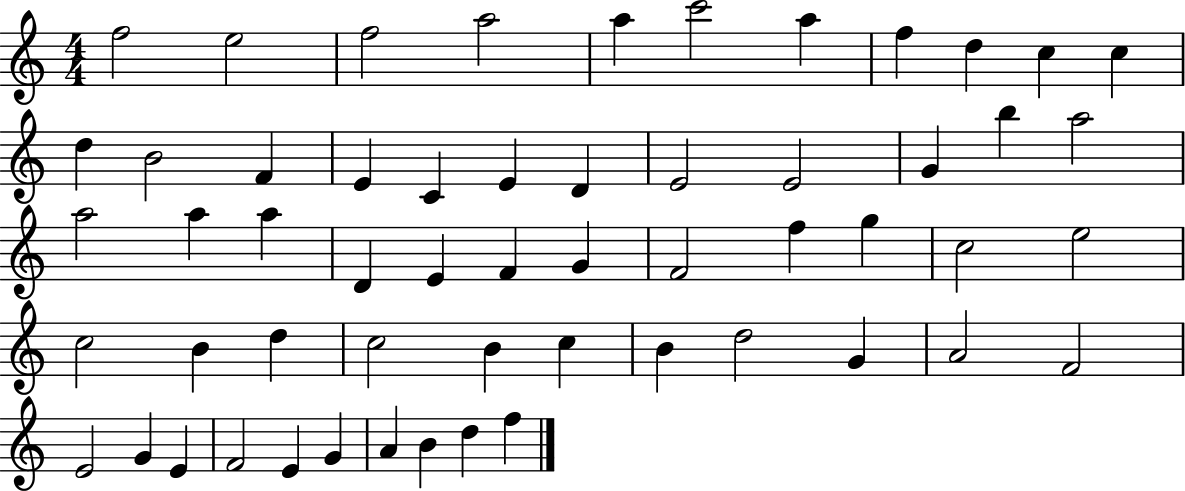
{
  \clef treble
  \numericTimeSignature
  \time 4/4
  \key c \major
  f''2 e''2 | f''2 a''2 | a''4 c'''2 a''4 | f''4 d''4 c''4 c''4 | \break d''4 b'2 f'4 | e'4 c'4 e'4 d'4 | e'2 e'2 | g'4 b''4 a''2 | \break a''2 a''4 a''4 | d'4 e'4 f'4 g'4 | f'2 f''4 g''4 | c''2 e''2 | \break c''2 b'4 d''4 | c''2 b'4 c''4 | b'4 d''2 g'4 | a'2 f'2 | \break e'2 g'4 e'4 | f'2 e'4 g'4 | a'4 b'4 d''4 f''4 | \bar "|."
}